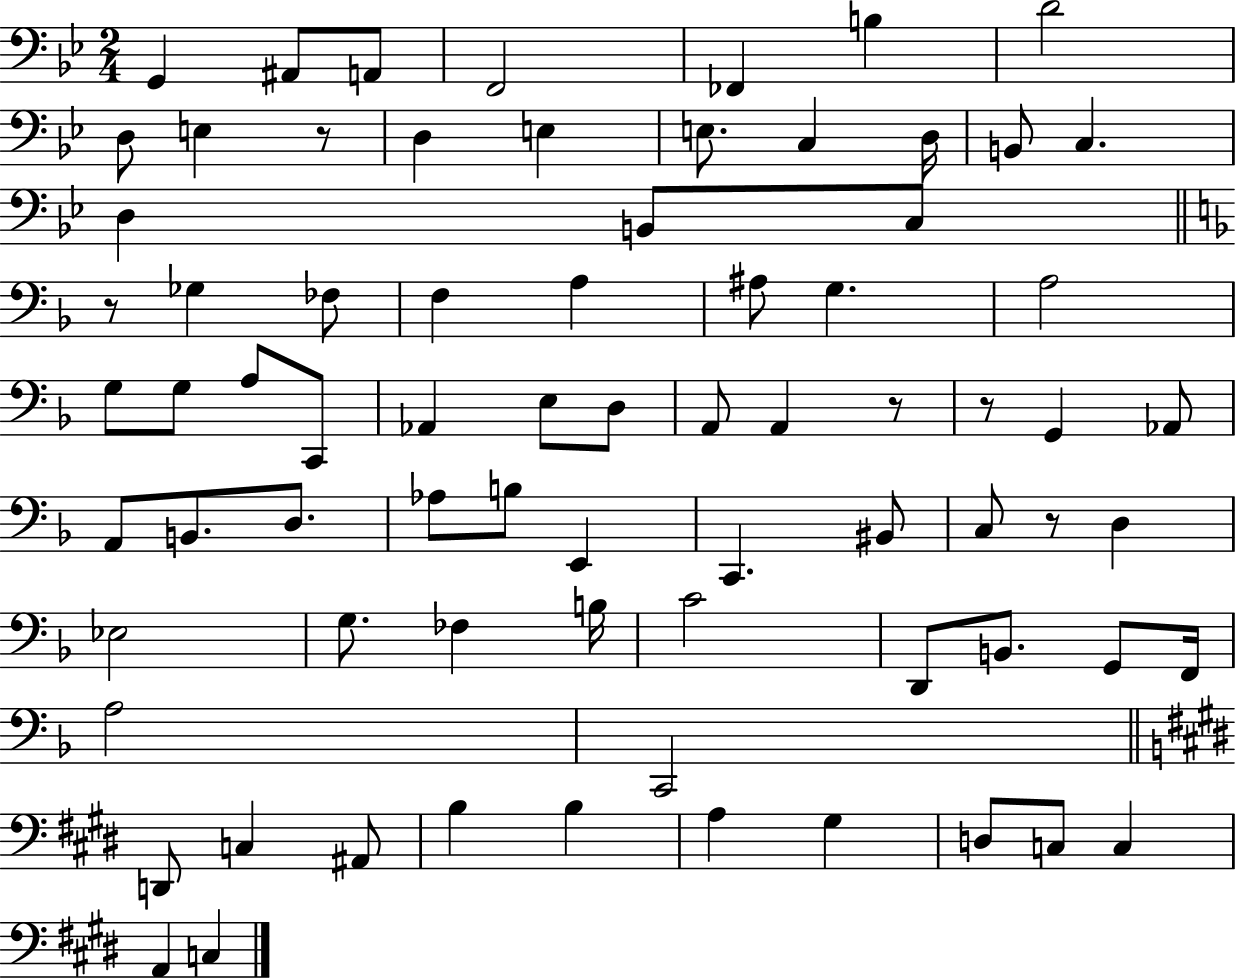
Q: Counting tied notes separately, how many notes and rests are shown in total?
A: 75